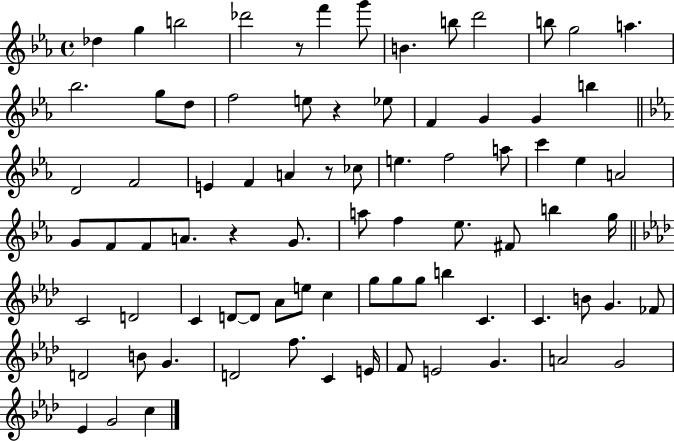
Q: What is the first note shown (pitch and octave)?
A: Db5